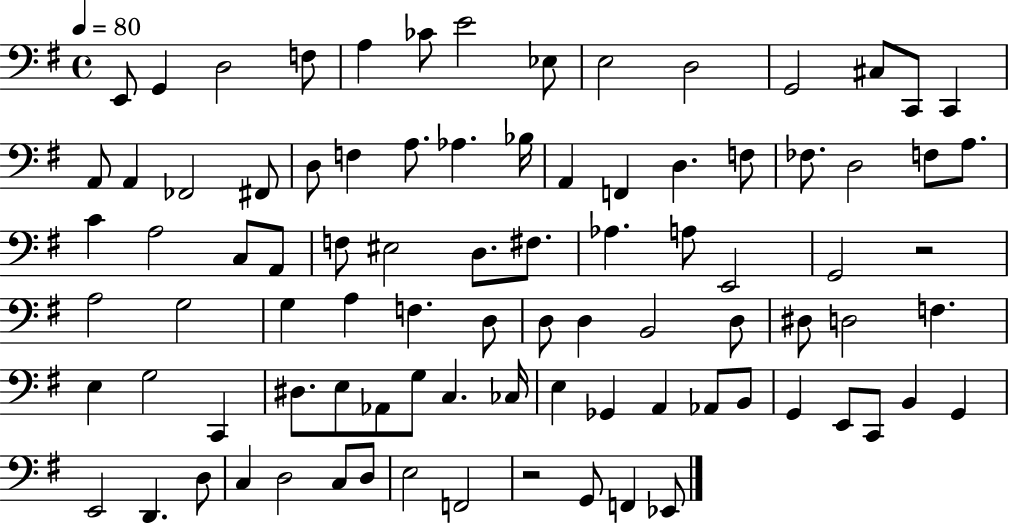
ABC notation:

X:1
T:
M:C
L:1/8
Q:1/4=80
K:G clef=bass
E,, G,,2 D,4 =F, | A,2 _C E4 _E, | E,4 D,4 | G,,4 ^C, =C,, =C,,2 |
A,, A,,2 _F,,4 ^F,, | D, =F,2 A,3/2 _A,3 _B,/2 | A,,2 =F,,2 D,3 =F, | _F,3/2 D,4 =F, A,3/2 |
C2 A,4 C, A,, | =F, ^E,4 D,3/2 ^F,3/2 | _A,3 =A, E,,4 | G,,4 z4 |
A,4 G,4 | G,2 A,2 =F,3 D, | D, D,2 B,,4 D, | ^D, =D,4 =F,3 |
E,2 G,4 C,,2 | ^D,3/2 E, _A,, G, C,3 _C,/2 | E,2 _G,,2 A,,2 _A,, B,, | G,,2 E,, C,, B,,2 G,,2 |
E,,4 D,,3 D, | C,2 D,4 C, D, | E,4 =F,,4 | z4 G,, =F,,2 _E,, |]